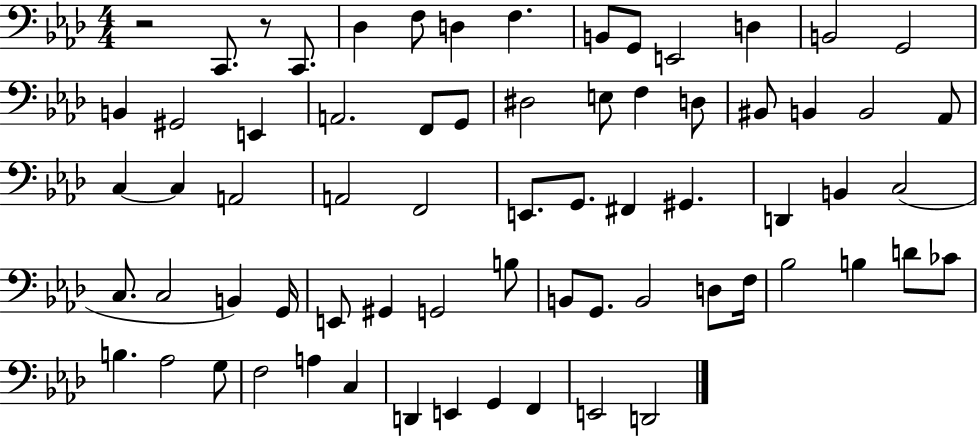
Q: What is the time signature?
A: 4/4